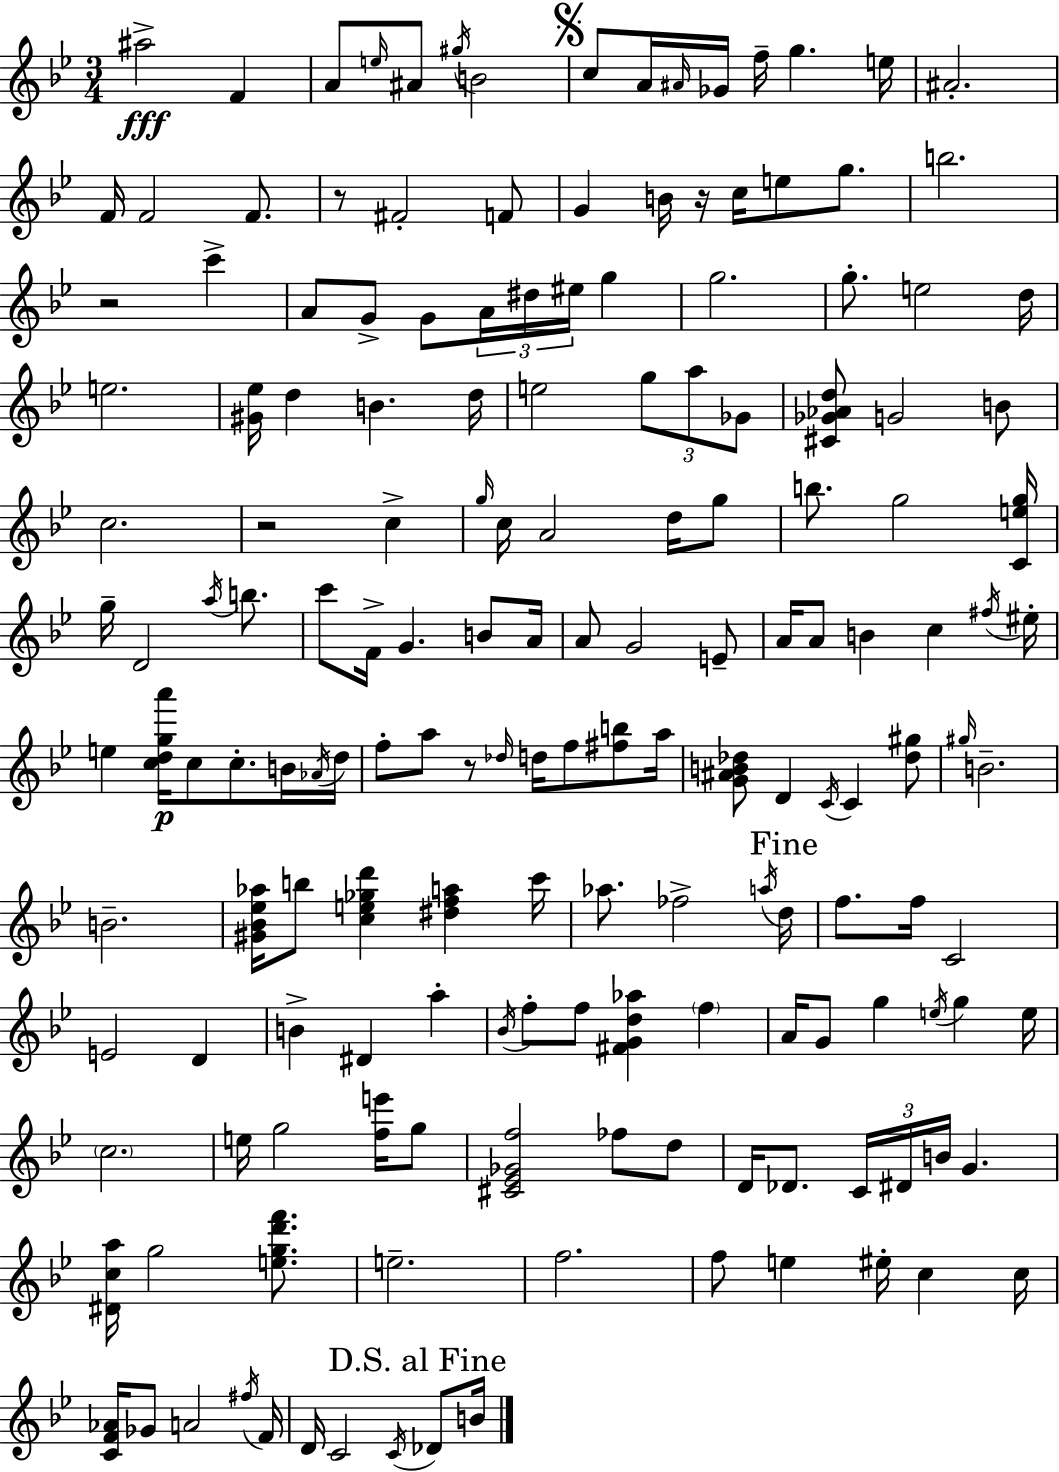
X:1
T:
M:3/4
L:1/8
K:Bb
!fff!!accent!^a4 F2 | A {=e/2} ^A {/^g/2} =B4 !segno!| c A/2 {^A/2} _G/2 !tenuto!f/2 =g3 =e/2 | .^A6 |
F/2 F4 F3/2 | z .^F4 =F | G2 =B/2 z/2 c/2 =e g3/2 | =b6 |
z4 !accent!c'2 | A !accent!G G (3A/2 ^d/2 ^e/2 g2 | g6 | .g3/2 =e4 d/2 |
=e6 | [^Ge]/2 d2 =B3 d/2 | =e4 (3g a _G | [^C_G_Ad] =G4 =B |
c6 | z4 !accent!c2 | {g/2} c/2 A4 d/2 g | =b3/2 g4 [C=eg]/2 |
!tenuto!g/2 D4 {/a/2} =b3/2 | c' !accent!F/2 G3 =B A/2 | A G4 !tenuto!=E | A/2 A =B2 c2 {/^f/2} .^e/2 |
=e2 !p![cdga']/2 c .c3/2 =B/2 {/_A/2} d/2 | .f a z {_d/2} =d/2 f [^f=b] a/2 | [G^A=B_d] =D2 {/C/2} C2 [_d^g] | {^g/2} !tenuto!=B6 |
!tenuto!=B6 | [^GBe_a]/2 =b [c=e_gd']2 [^df=a]2 c'/2 | _a3/2 !accent!_f4 {/=a/2} d/2 "^Fine"| f3/2 f/2 C4 |
=E4 D2 | !accent!=B2 ^D2 .a2 | {/B/2} .f f [^FGd_a]2 =f2 | A/2 G g2 {/=e/2} g2 =e/2 |
c6 | =e/2 g4 [f=e']/2 g | [^CE_Gf]4 _f d | D/2 _D3/2 (3C/2 ^D/2 =B/2 G3 |
[^Dca]/2 g4 [=eg=d'f']3/2 | !tenuto!=e6 | f6 | f =e2 .^e/2 c2 c/2 |
[CF_A]/2 _G =A4 {/^f/2} =F/2 | D/2 C4 {/C/2} _D =B/2 "^D.S. al Fine"|]